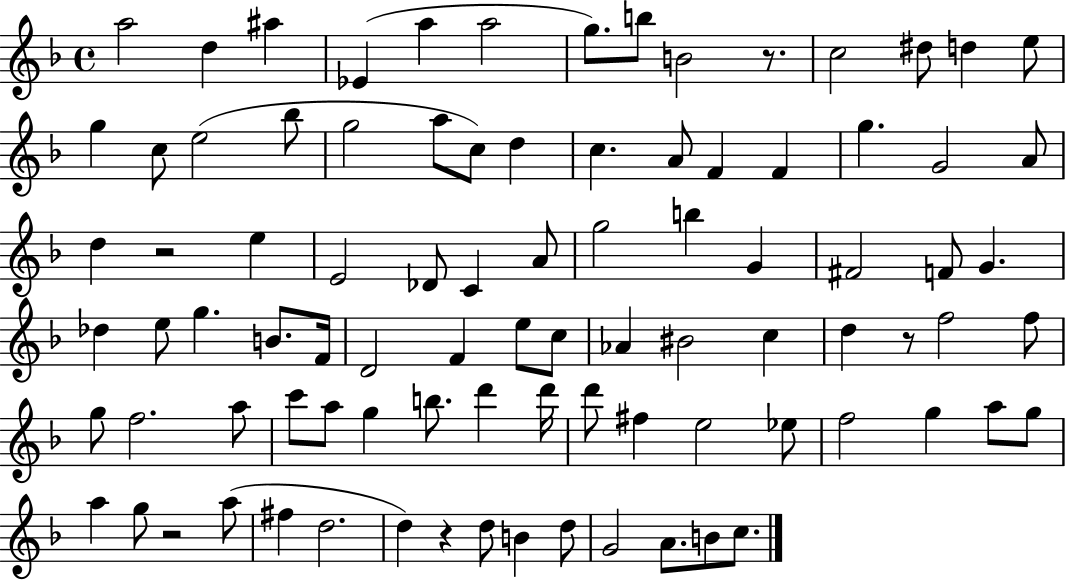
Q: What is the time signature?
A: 4/4